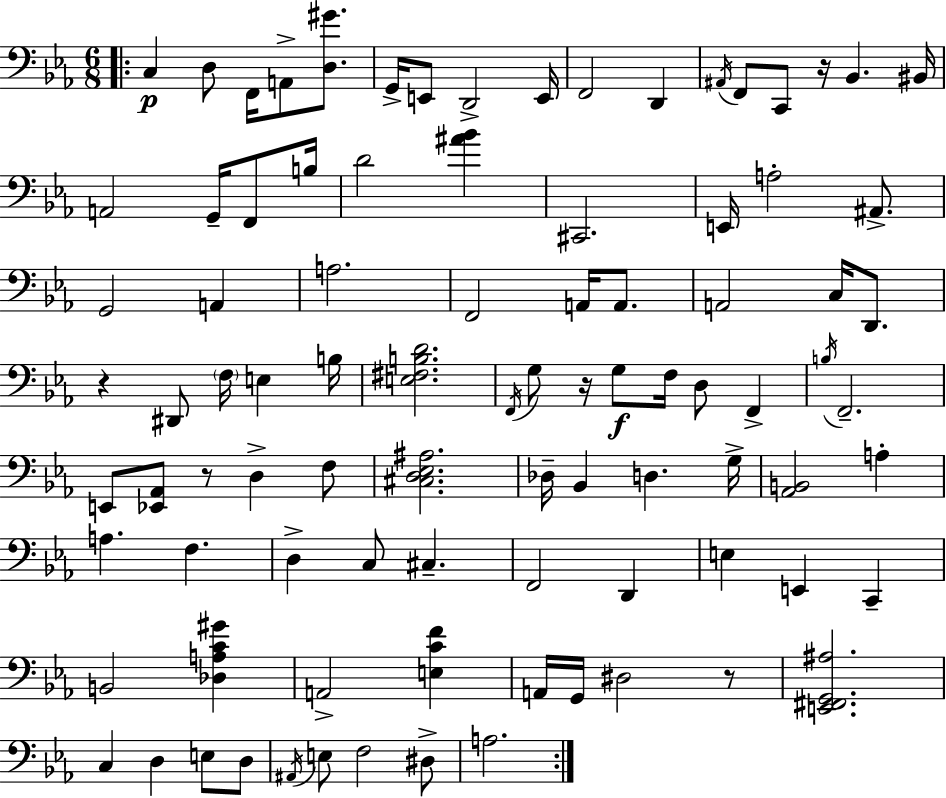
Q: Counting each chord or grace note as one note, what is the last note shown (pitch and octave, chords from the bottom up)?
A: A3